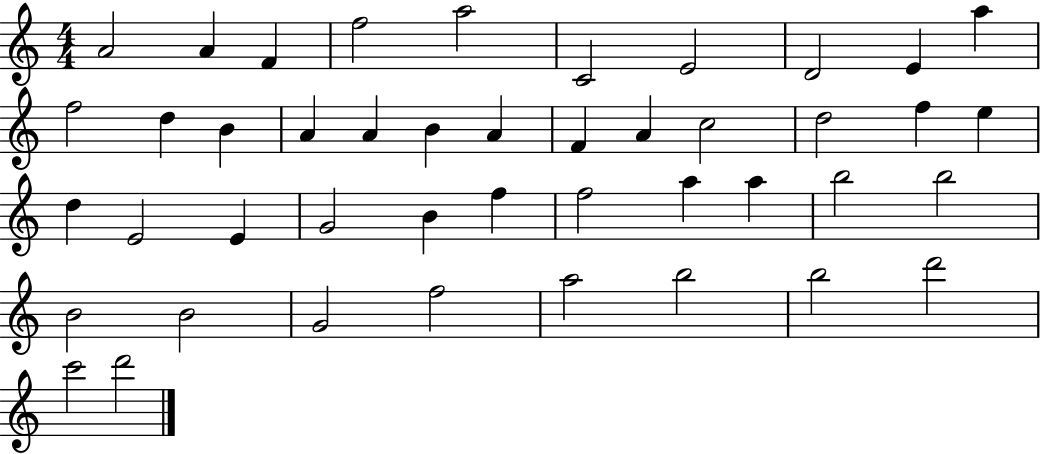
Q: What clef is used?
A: treble